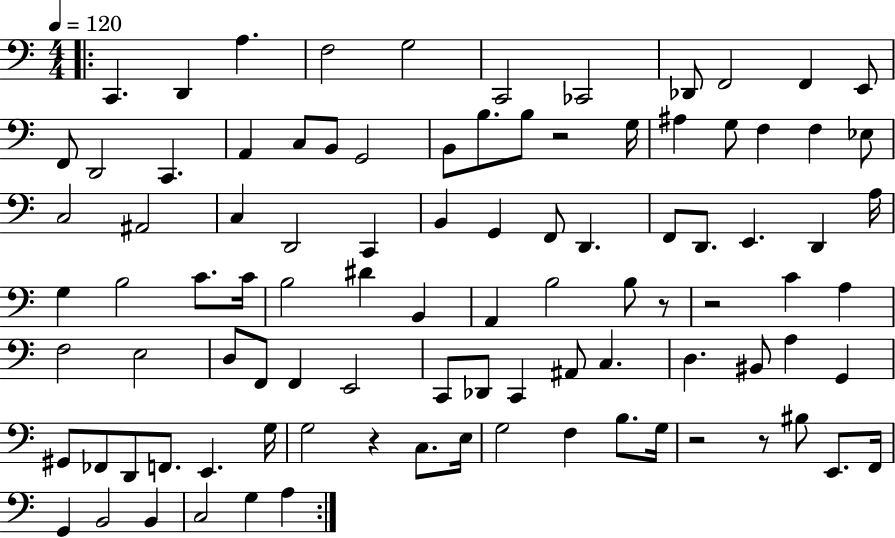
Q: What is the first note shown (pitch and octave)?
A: C2